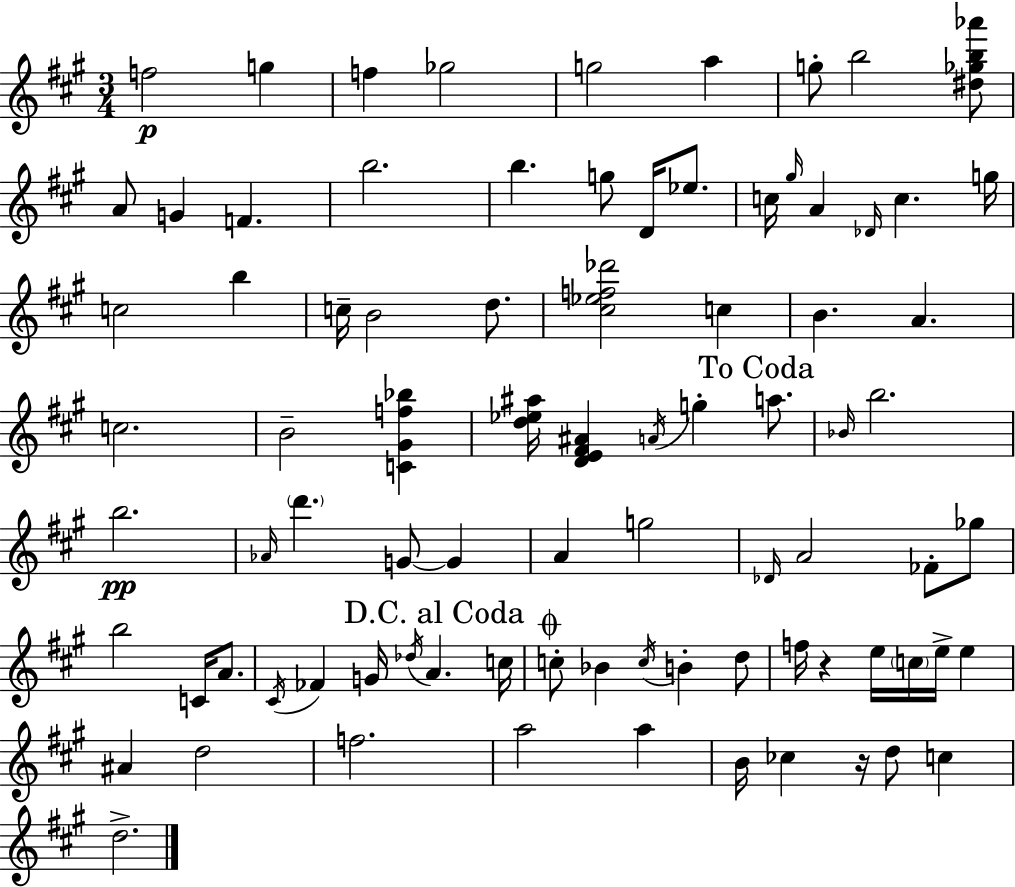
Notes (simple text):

F5/h G5/q F5/q Gb5/h G5/h A5/q G5/e B5/h [D#5,Gb5,B5,Ab6]/e A4/e G4/q F4/q. B5/h. B5/q. G5/e D4/s Eb5/e. C5/s {G#5/s} A4/q {Db4/s} C5/q. G5/s C5/h B5/q C5/s B4/h D5/e. [C#5,Eb5,F5,Db6]/h C5/q B4/q. A4/q. C5/h. B4/h [C4,G#4,F5,Bb5]/q [D5,Eb5,A#5]/s [D4,E4,F#4,A#4]/q {A4/s} G5/q A5/e. {Bb4/s} B5/h. B5/h. {Ab4/s} D6/q. G4/e G4/q A4/q G5/h {Db4/s} A4/h Fb4/e Gb5/e B5/h C4/s A4/e. {C#4/s} Fb4/q G4/s {Db5/s} A4/q. C5/s C5/e Bb4/q {C5/s} B4/q D5/e F5/s R/q E5/s C5/s E5/s E5/q A#4/q D5/h F5/h. A5/h A5/q B4/s Cb5/q R/s D5/e C5/q D5/h.